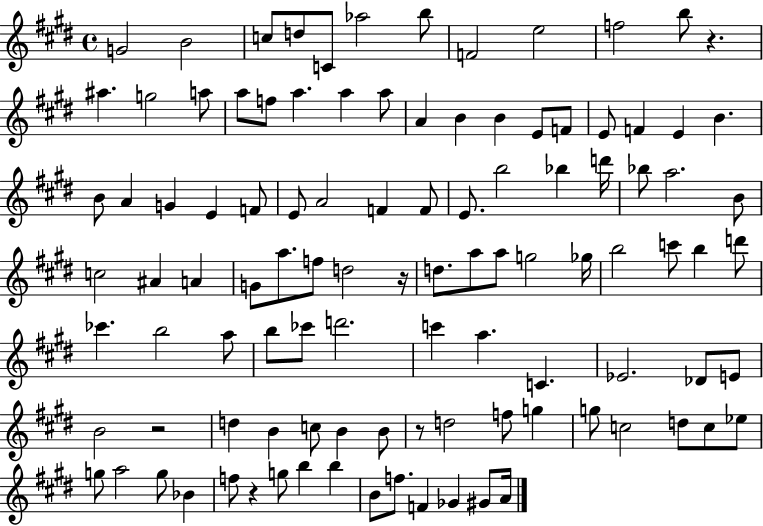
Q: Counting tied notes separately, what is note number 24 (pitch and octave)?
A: F4